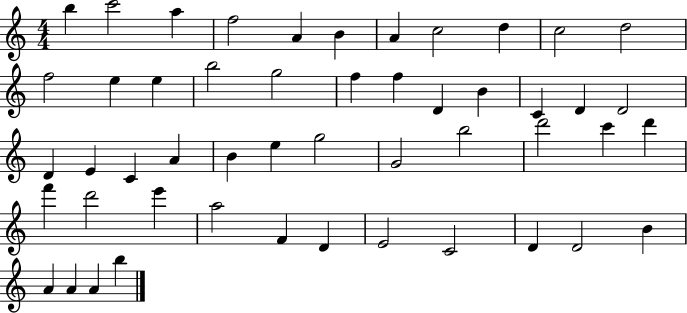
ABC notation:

X:1
T:
M:4/4
L:1/8
K:C
b2 c'4 a2 | f4 A2 B2 | A2 c4 d2 | c4 d4 |
f4 e2 e2 | b4 g4 | f2 f2 D2 B2 | C2 D2 D4 |
D2 E2 C2 A2 | B2 e2 g4 | G4 b4 | d'4 c'2 d'2 |
f'2 d'4 e'2 | a4 F2 D2 | E4 C4 | D2 D4 B2 |
A2 A2 A2 b2 |]